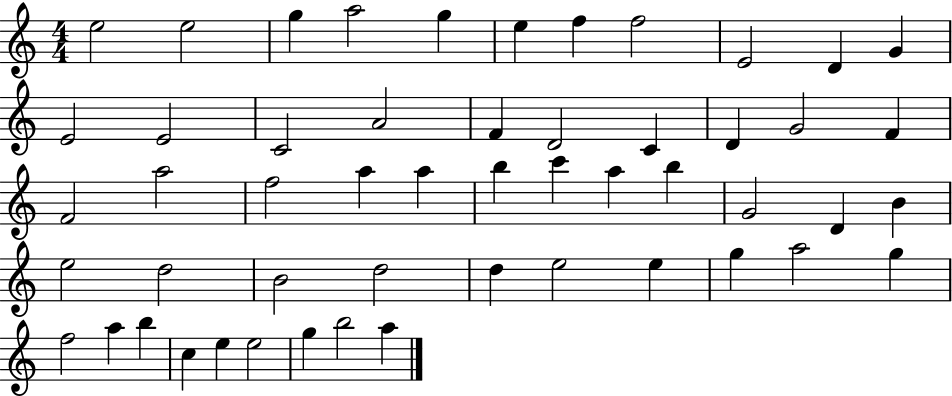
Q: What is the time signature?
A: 4/4